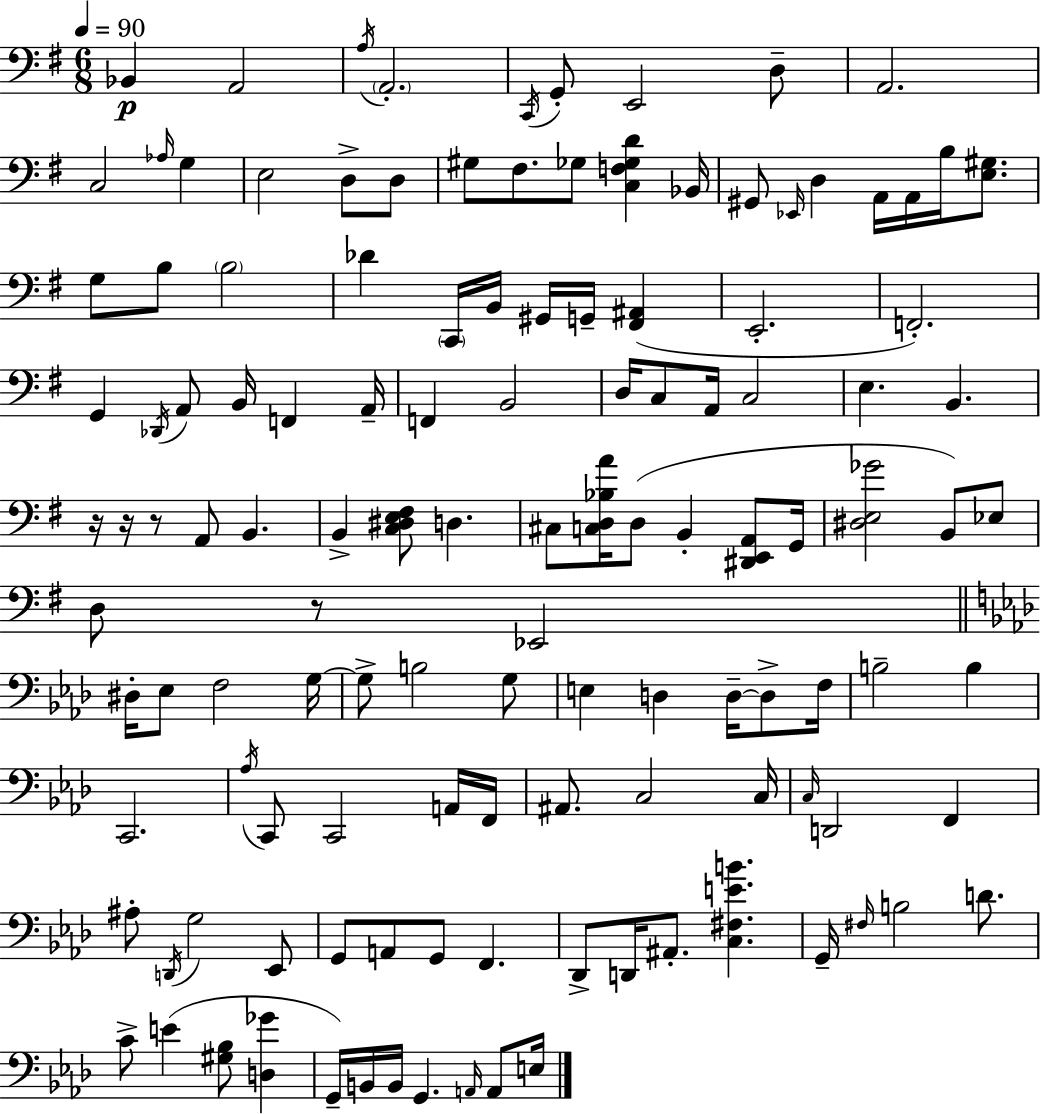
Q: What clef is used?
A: bass